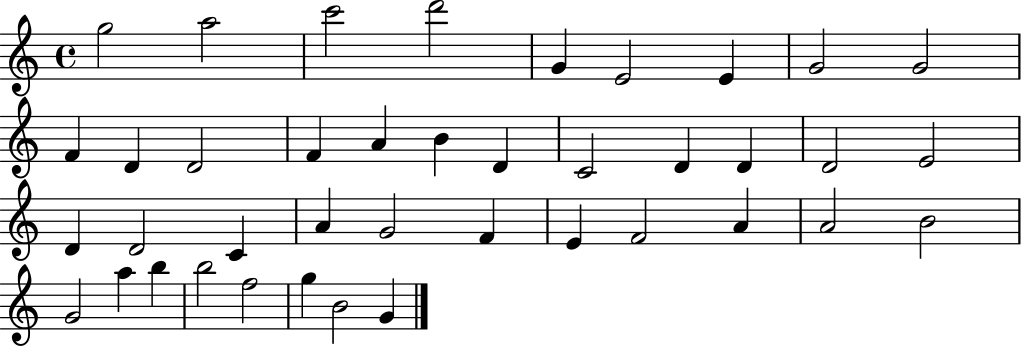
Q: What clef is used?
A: treble